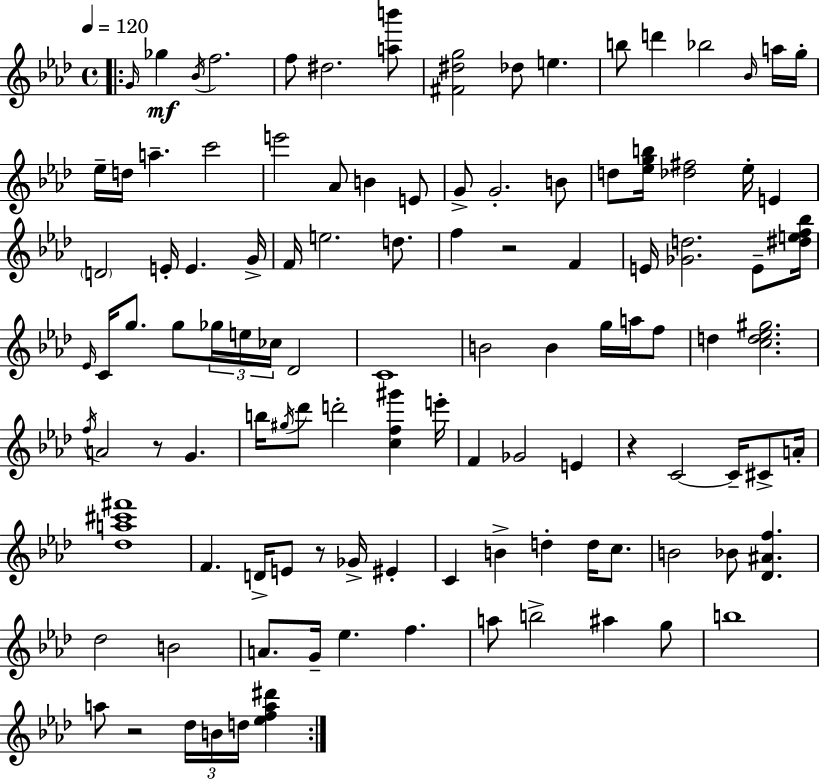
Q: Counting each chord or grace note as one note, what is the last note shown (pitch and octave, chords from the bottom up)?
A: [Eb5,F5,A5,D#6]